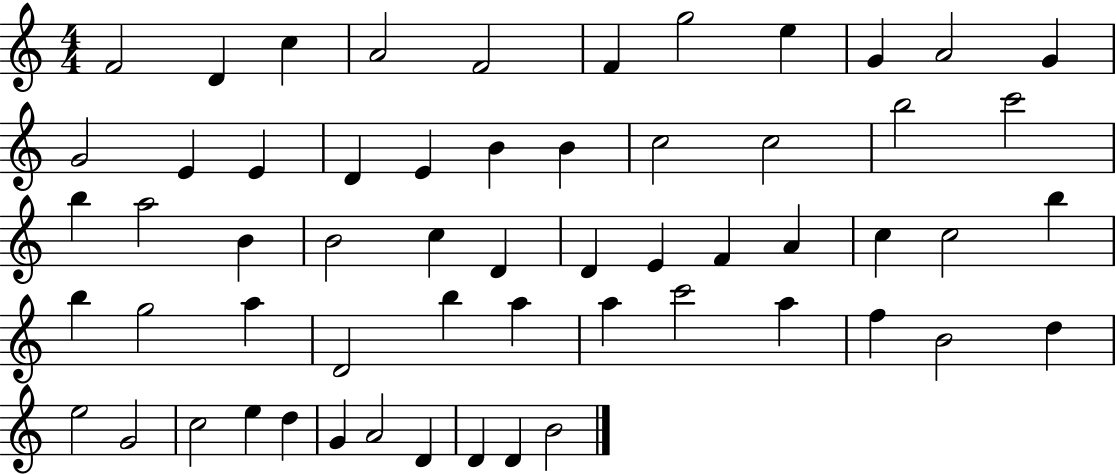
{
  \clef treble
  \numericTimeSignature
  \time 4/4
  \key c \major
  f'2 d'4 c''4 | a'2 f'2 | f'4 g''2 e''4 | g'4 a'2 g'4 | \break g'2 e'4 e'4 | d'4 e'4 b'4 b'4 | c''2 c''2 | b''2 c'''2 | \break b''4 a''2 b'4 | b'2 c''4 d'4 | d'4 e'4 f'4 a'4 | c''4 c''2 b''4 | \break b''4 g''2 a''4 | d'2 b''4 a''4 | a''4 c'''2 a''4 | f''4 b'2 d''4 | \break e''2 g'2 | c''2 e''4 d''4 | g'4 a'2 d'4 | d'4 d'4 b'2 | \break \bar "|."
}